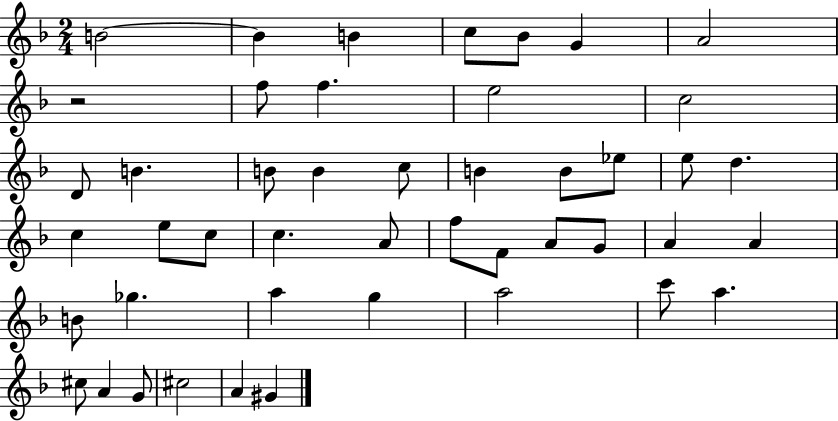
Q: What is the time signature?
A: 2/4